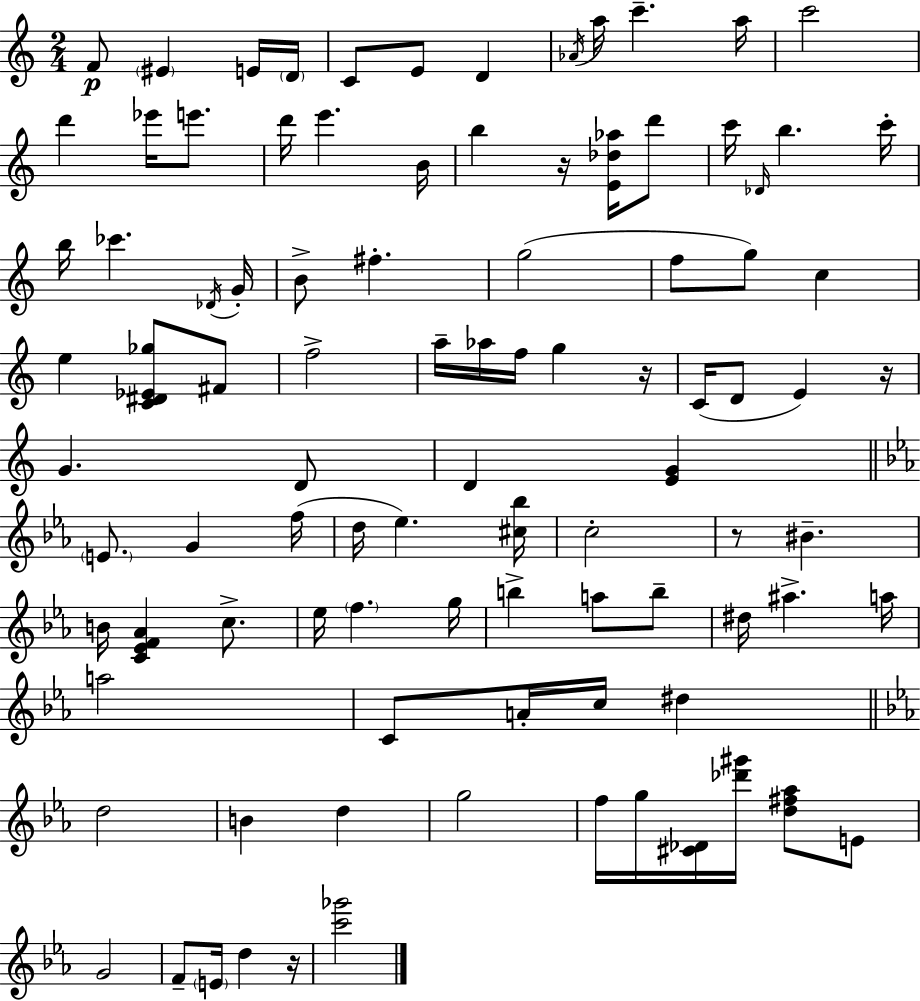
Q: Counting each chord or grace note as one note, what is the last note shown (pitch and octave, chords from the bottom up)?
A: [C6,Gb6]